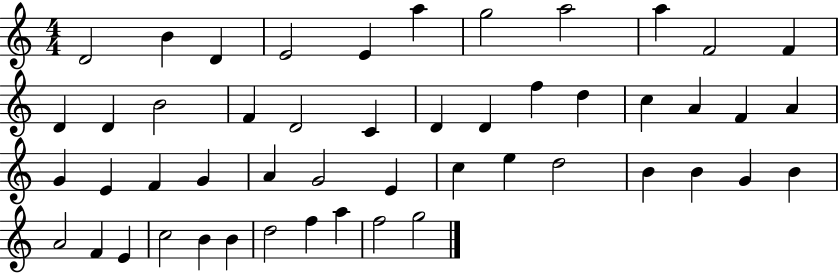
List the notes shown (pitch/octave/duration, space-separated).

D4/h B4/q D4/q E4/h E4/q A5/q G5/h A5/h A5/q F4/h F4/q D4/q D4/q B4/h F4/q D4/h C4/q D4/q D4/q F5/q D5/q C5/q A4/q F4/q A4/q G4/q E4/q F4/q G4/q A4/q G4/h E4/q C5/q E5/q D5/h B4/q B4/q G4/q B4/q A4/h F4/q E4/q C5/h B4/q B4/q D5/h F5/q A5/q F5/h G5/h